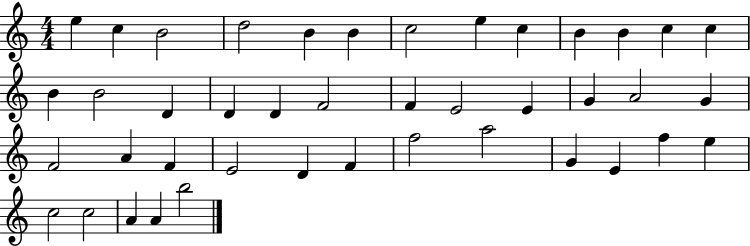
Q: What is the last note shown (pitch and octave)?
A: B5